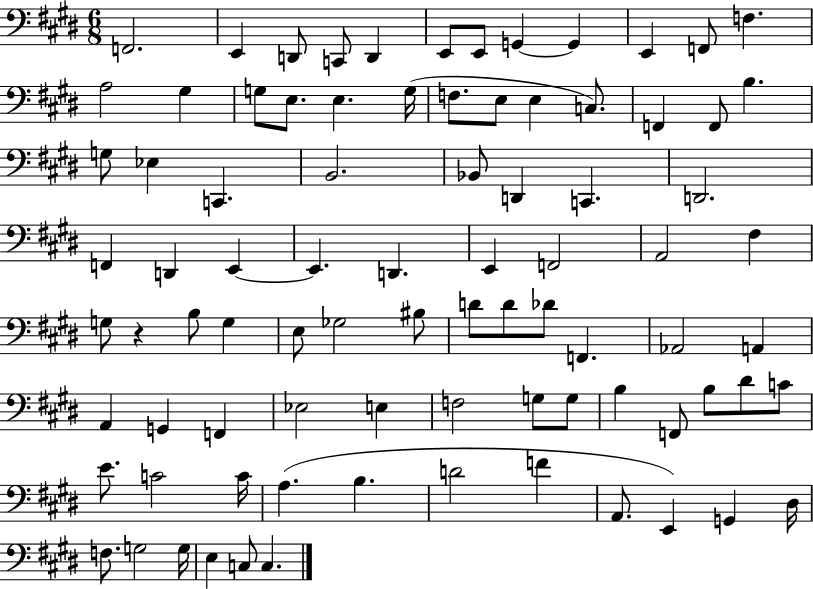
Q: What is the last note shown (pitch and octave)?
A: C3